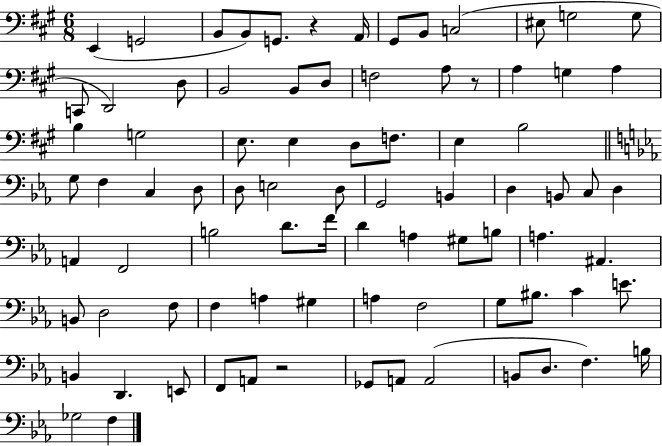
{
  \clef bass
  \numericTimeSignature
  \time 6/8
  \key a \major
  e,4( g,2 | b,8 b,8) g,8. r4 a,16 | gis,8 b,8 c2( | eis8 g2 g8 | \break c,8 d,2) d8 | b,2 b,8 d8 | f2 a8 r8 | a4 g4 a4 | \break b4 g2 | e8. e4 d8 f8. | e4 b2 | \bar "||" \break \key ees \major g8 f4 c4 d8 | d8 e2 d8 | g,2 b,4 | d4 b,8 c8 d4 | \break a,4 f,2 | b2 d'8. f'16 | d'4 a4 gis8 b8 | a4. ais,4. | \break b,8 d2 f8 | f4 a4 gis4 | a4 f2 | g8 bis8. c'4 e'8. | \break b,4 d,4. e,8 | f,8 a,8 r2 | ges,8 a,8 a,2( | b,8 d8. f4.) b16 | \break ges2 f4 | \bar "|."
}